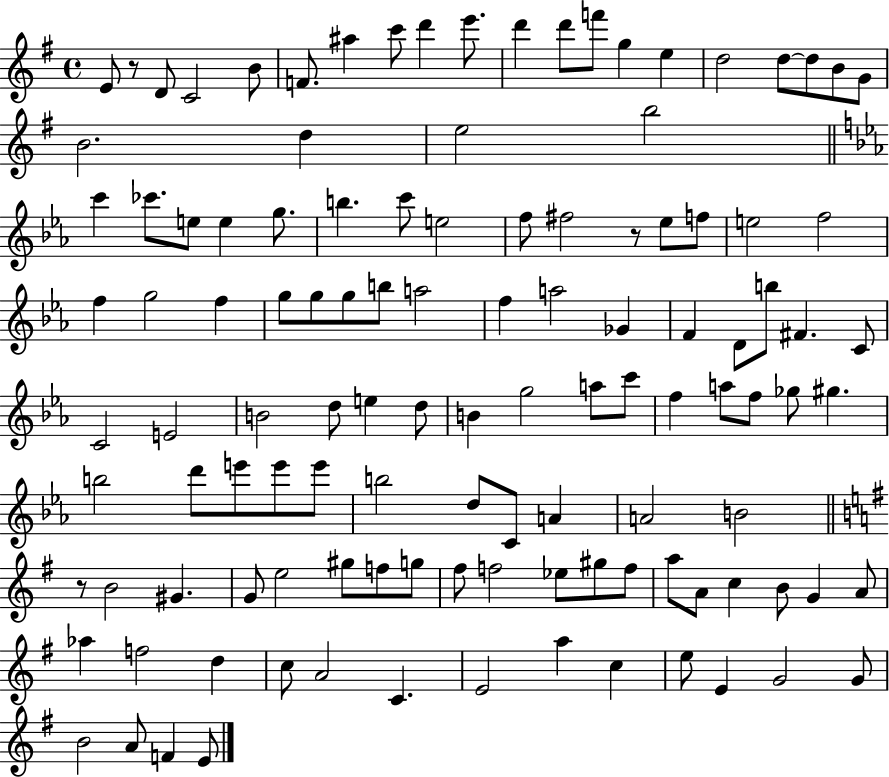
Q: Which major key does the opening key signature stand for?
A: G major